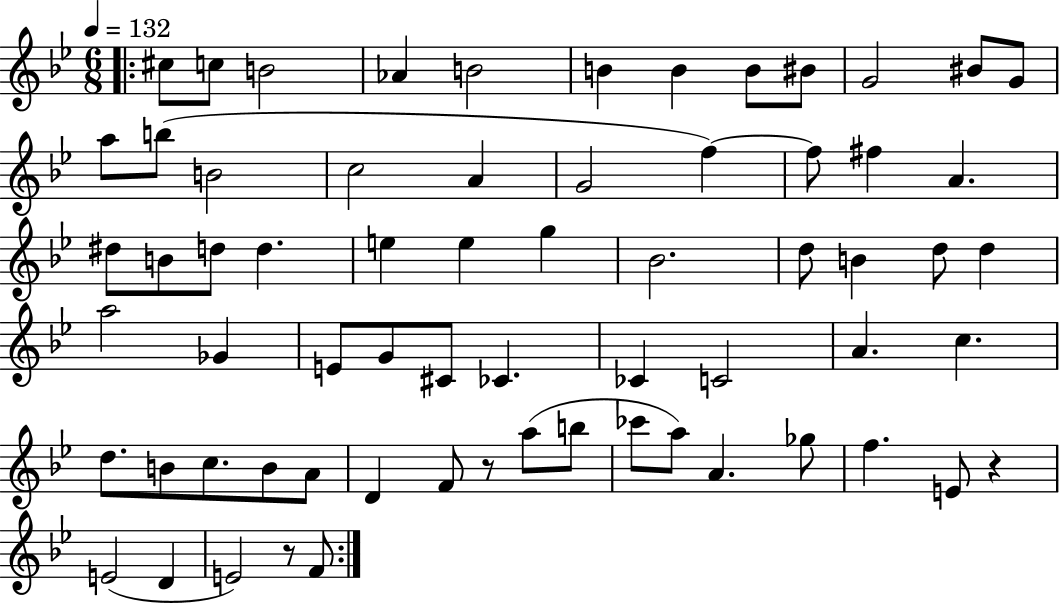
{
  \clef treble
  \numericTimeSignature
  \time 6/8
  \key bes \major
  \tempo 4 = 132
  \repeat volta 2 { \bar ".|:" cis''8 c''8 b'2 | aes'4 b'2 | b'4 b'4 b'8 bis'8 | g'2 bis'8 g'8 | \break a''8 b''8( b'2 | c''2 a'4 | g'2 f''4~) | f''8 fis''4 a'4. | \break dis''8 b'8 d''8 d''4. | e''4 e''4 g''4 | bes'2. | d''8 b'4 d''8 d''4 | \break a''2 ges'4 | e'8 g'8 cis'8 ces'4. | ces'4 c'2 | a'4. c''4. | \break d''8. b'8 c''8. b'8 a'8 | d'4 f'8 r8 a''8( b''8 | ces'''8 a''8) a'4. ges''8 | f''4. e'8 r4 | \break e'2( d'4 | e'2) r8 f'8 | }
}